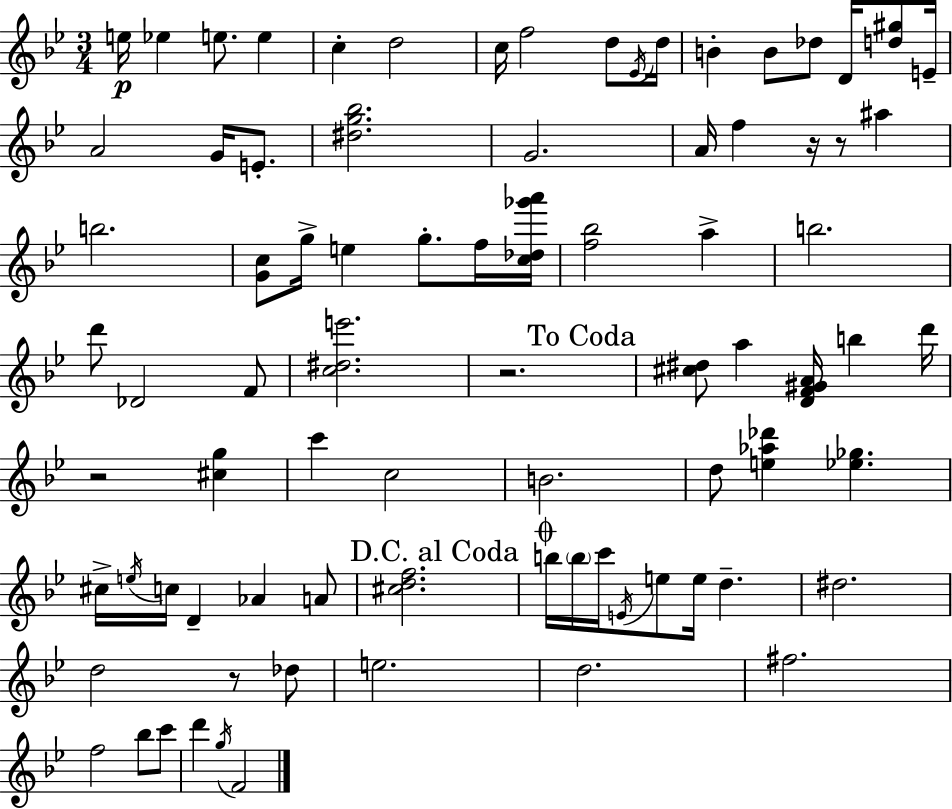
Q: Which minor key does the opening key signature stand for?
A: G minor